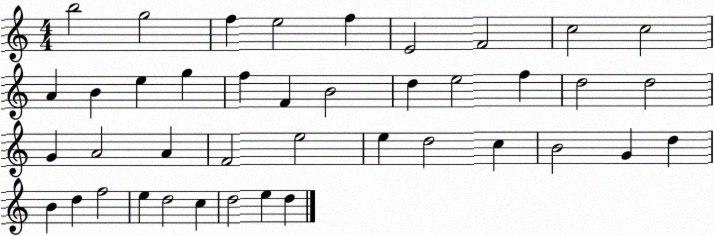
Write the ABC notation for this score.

X:1
T:
M:4/4
L:1/8
K:C
b4 g4 | f2 e4 f2 | E4 F4 | c4 c4 |
A2 B2 e2 g2 | f2 F2 B4 | d2 e4 f2 | d4 d4 |
G2 A4 A2 | F4 e4 | e2 d4 c2 | B4 G2 d2 |
B2 d2 f4 | e2 d4 c2 | d4 e2 d2 |]